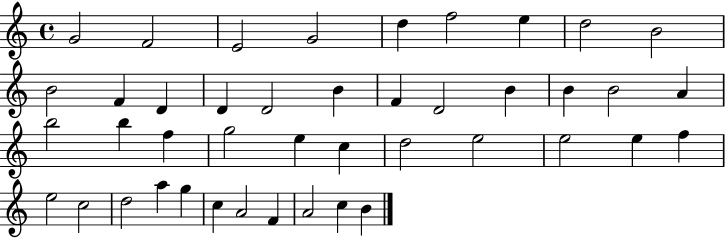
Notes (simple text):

G4/h F4/h E4/h G4/h D5/q F5/h E5/q D5/h B4/h B4/h F4/q D4/q D4/q D4/h B4/q F4/q D4/h B4/q B4/q B4/h A4/q B5/h B5/q F5/q G5/h E5/q C5/q D5/h E5/h E5/h E5/q F5/q E5/h C5/h D5/h A5/q G5/q C5/q A4/h F4/q A4/h C5/q B4/q